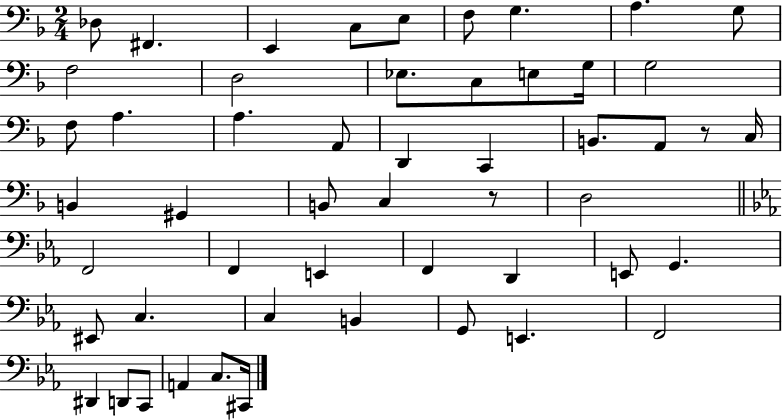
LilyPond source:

{
  \clef bass
  \numericTimeSignature
  \time 2/4
  \key f \major
  des8 fis,4. | e,4 c8 e8 | f8 g4. | a4. g8 | \break f2 | d2 | ees8. c8 e8 g16 | g2 | \break f8 a4. | a4. a,8 | d,4 c,4 | b,8. a,8 r8 c16 | \break b,4 gis,4 | b,8 c4 r8 | d2 | \bar "||" \break \key c \minor f,2 | f,4 e,4 | f,4 d,4 | e,8 g,4. | \break eis,8 c4. | c4 b,4 | g,8 e,4. | f,2 | \break dis,4 d,8 c,8 | a,4 c8. cis,16 | \bar "|."
}